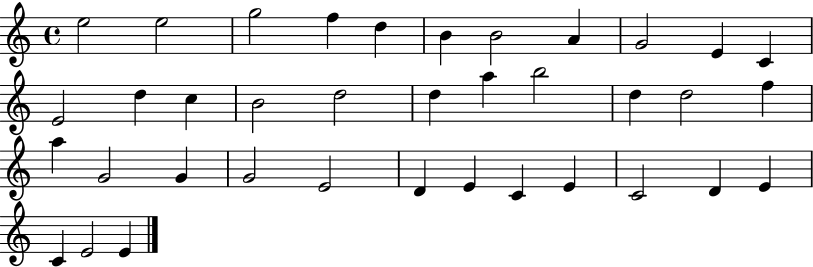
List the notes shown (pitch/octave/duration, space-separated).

E5/h E5/h G5/h F5/q D5/q B4/q B4/h A4/q G4/h E4/q C4/q E4/h D5/q C5/q B4/h D5/h D5/q A5/q B5/h D5/q D5/h F5/q A5/q G4/h G4/q G4/h E4/h D4/q E4/q C4/q E4/q C4/h D4/q E4/q C4/q E4/h E4/q